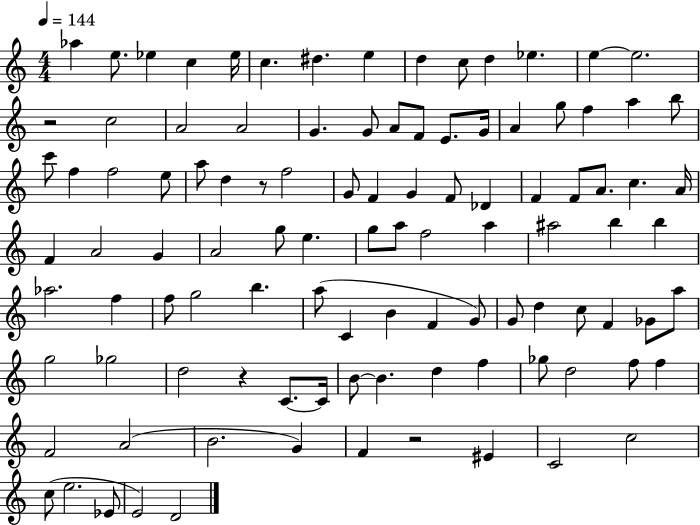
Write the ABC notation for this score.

X:1
T:
M:4/4
L:1/8
Q:1/4=144
K:C
_a2 e3/2 _e2 c2 _e/2 | c3 ^d3 e2 | d2 c d2 _e3 | e2- e6 |
z4 c4 | A4 A4 | G3 G A F E3/2 G/2 | A2 g f2 a2 b |
c' f2 f4 e | a d2 z f4 | G F2 G2 F _D2 | F2 F A3/2 c3 A/2 |
F2 A4 G2 | A4 g e3 | g a f4 a2 | ^a4 b2 b2 |
_a6 f2 | f g4 b3 | (a C2 B2 F2 G) | G d2 c F2 _G a |
g4 _g4 | d4 z2 C3/2- C/2 | B- B3 d2 f2 | _g d4 f f2 |
F4 (A4 | B6 G2) | F2 z4 ^E2 | C4 c4 |
(c e6 _E | E4) D4 |]